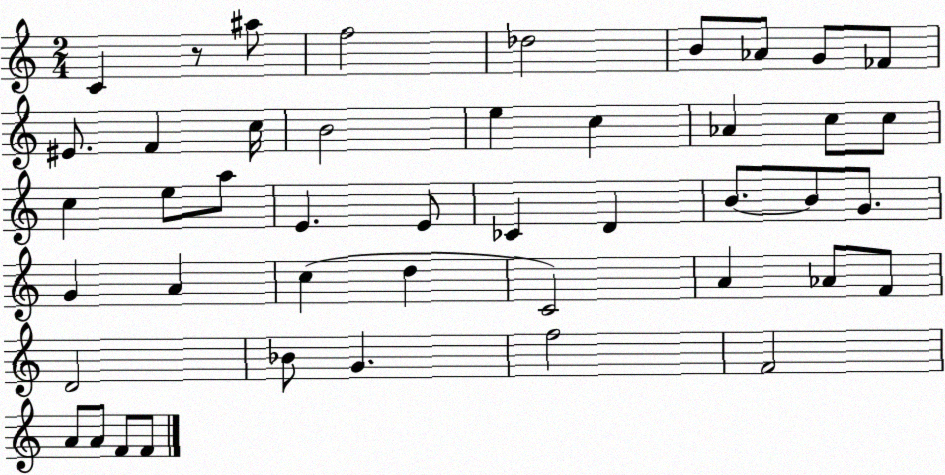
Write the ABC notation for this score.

X:1
T:
M:2/4
L:1/8
K:C
C2 z ^a | f4 | _d4 | B _A G _F |
^E3/2 F2 c/2 | B4 | e2 c2 | _A2 c c |
c2 e a | E3 E | _C2 D2 | B3/2- B G3/2 |
G2 A2 | (c2 d2 | C4) | A2 _A F |
D4 | _B G3 | f4 | F4 |
A A F F |]